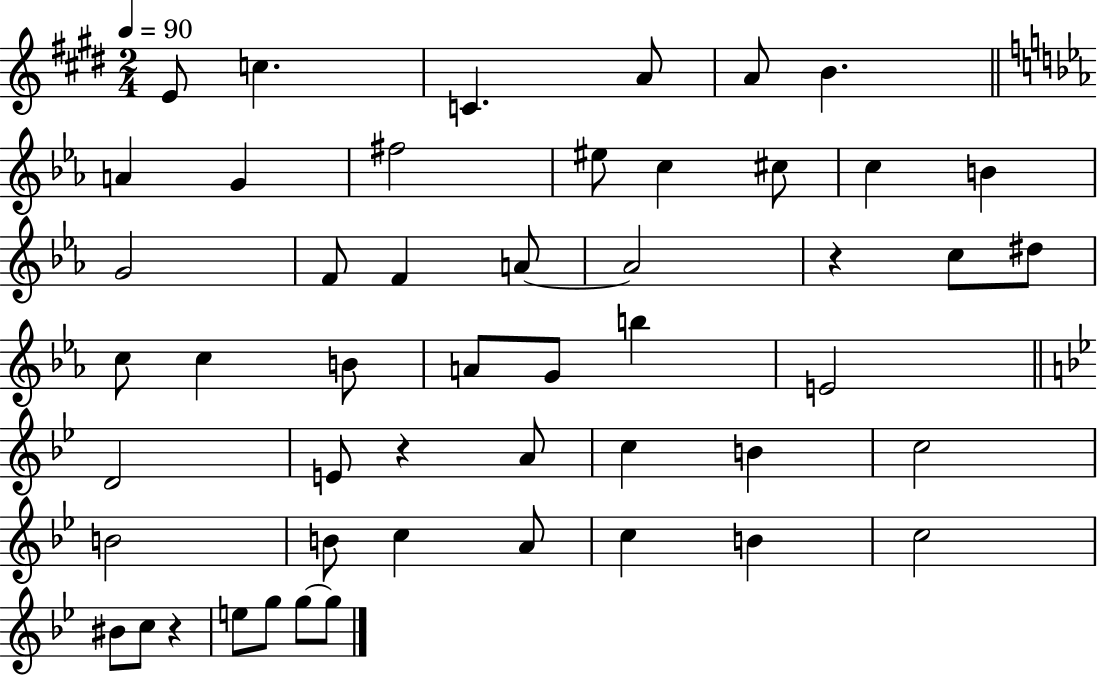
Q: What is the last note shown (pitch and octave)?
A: G5